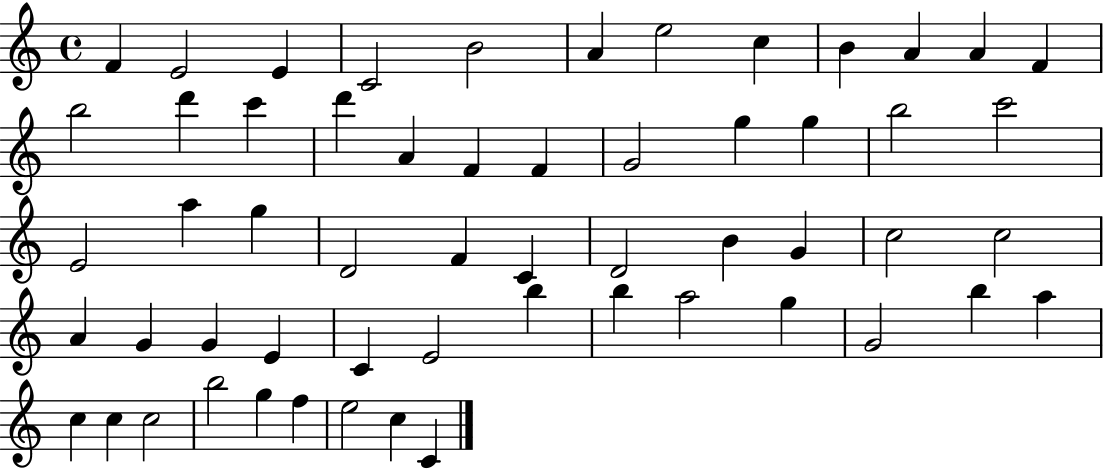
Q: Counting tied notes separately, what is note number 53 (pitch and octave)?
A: G5